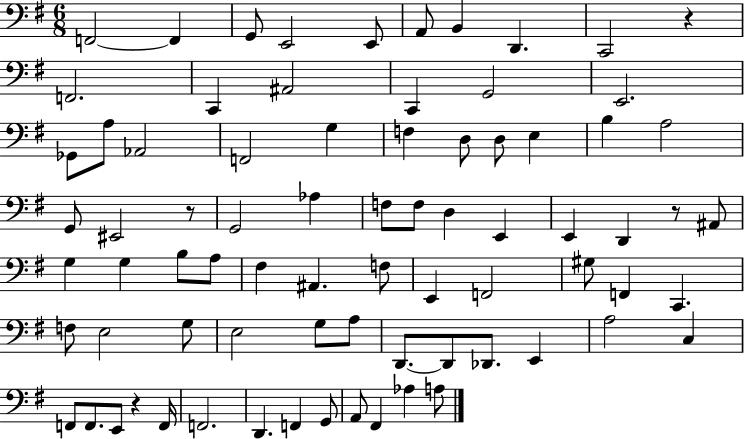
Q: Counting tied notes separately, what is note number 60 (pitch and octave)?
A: A3